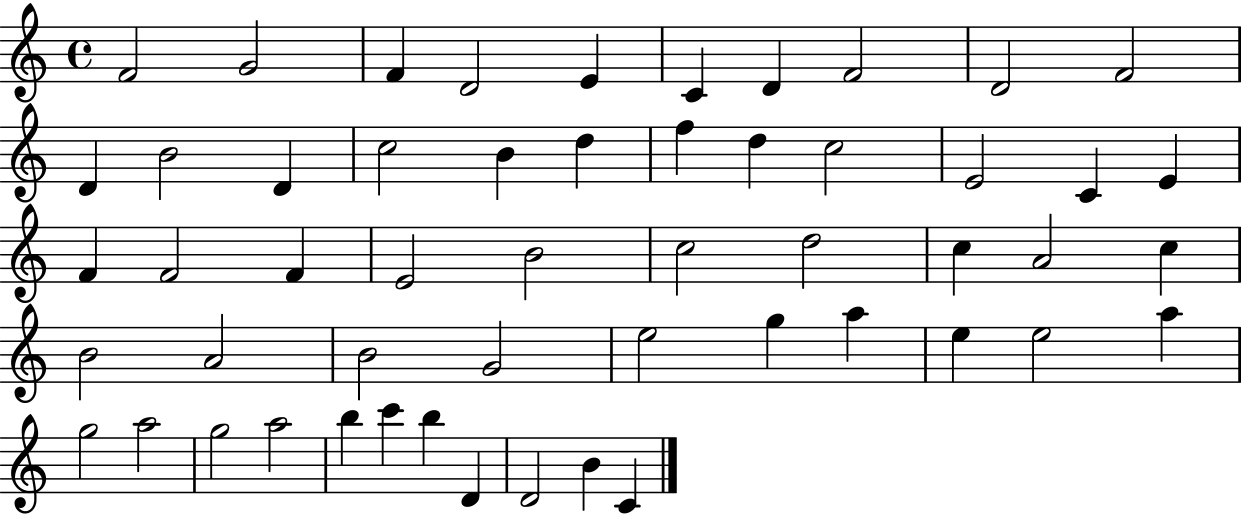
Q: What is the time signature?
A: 4/4